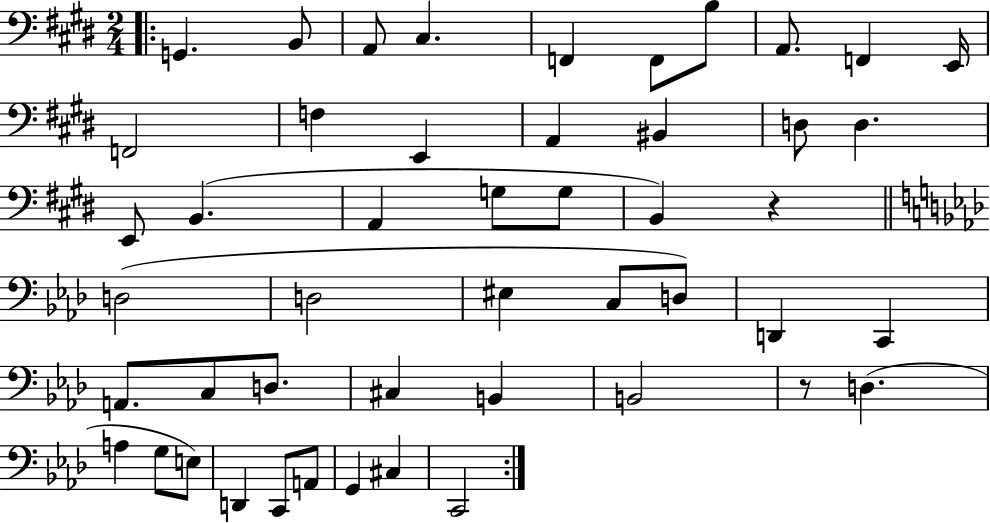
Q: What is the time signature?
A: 2/4